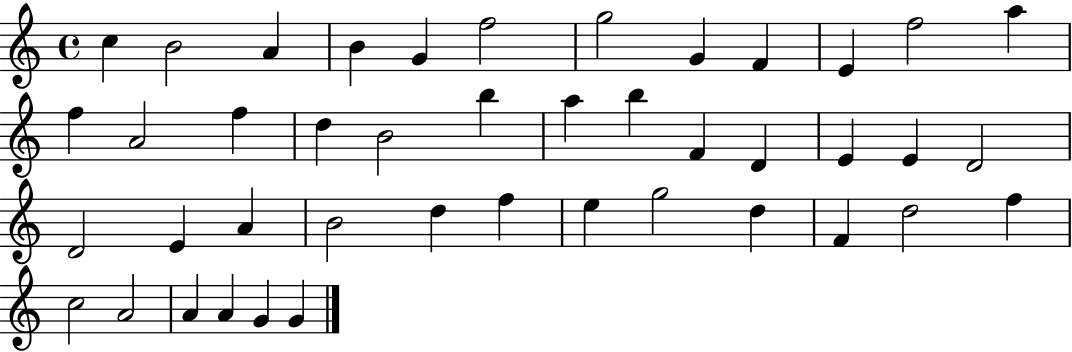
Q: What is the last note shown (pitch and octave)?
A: G4